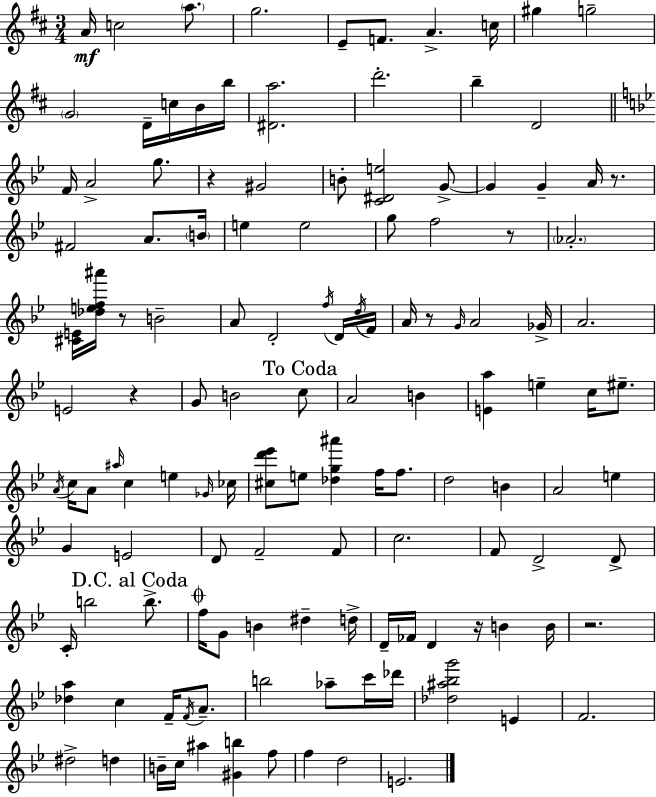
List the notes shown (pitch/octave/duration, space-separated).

A4/s C5/h A5/e. G5/h. E4/e F4/e. A4/q. C5/s G#5/q G5/h G4/h D4/s C5/s B4/s B5/s [D#4,A5]/h. D6/h. B5/q D4/h F4/s A4/h G5/e. R/q G#4/h B4/e [C4,D#4,E5]/h G4/e G4/q G4/q A4/s R/e. F#4/h A4/e. B4/s E5/q E5/h G5/e F5/h R/e Ab4/h. [C#4,E4]/s [Db5,E5,F5,A#6]/s R/e B4/h A4/e D4/h {F5/s} D4/s {D5/s} F4/s A4/s R/e {G4/s} A4/h Gb4/s A4/h. E4/h R/q G4/e B4/h C5/e A4/h B4/q [E4,A5]/q E5/q C5/s E#5/e. {A4/s} C5/s A4/e {A#5/s} C5/q E5/q {Gb4/s} Cb5/s [C#5,D6,Eb6]/e E5/e [Db5,G5,A#6]/q F5/s F5/e. D5/h B4/q A4/h E5/q G4/q E4/h D4/e F4/h F4/e C5/h. F4/e D4/h D4/e C4/s B5/h B5/e. F5/s G4/e B4/q D#5/q D5/s D4/s Fb4/s D4/q R/s B4/q B4/s R/h. [Db5,A5]/q C5/q F4/s {F4/s} A4/e. B5/h Ab5/e C6/s Db6/s [Db5,A#5,Bb5,G6]/h E4/q F4/h. D#5/h D5/q B4/s C5/s A#5/q [G#4,B5]/q F5/e F5/q D5/h E4/h.